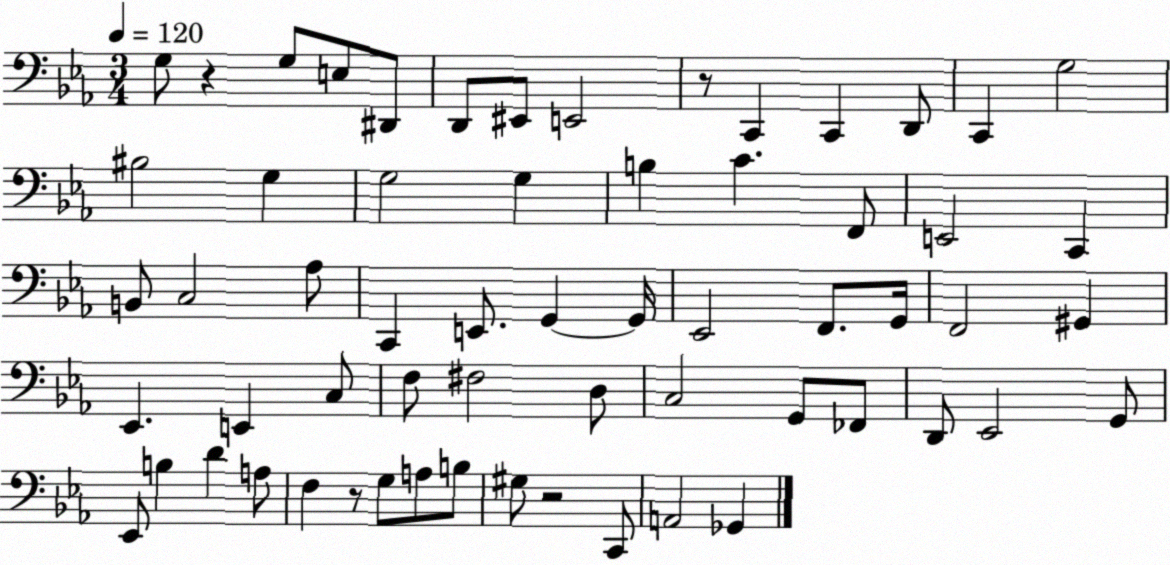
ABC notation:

X:1
T:
M:3/4
L:1/8
Q:1/4=120
K:Eb clef=bass
G, z2 G, =E, ^D,, | D,, ^E,, =E,,4 | z C,,2 C,,2 D,, | C,,2 G,4 |
^B,4 G,2 | G,4 G,2 | =B,2 C3 F,, | =E,,4 C,,2 |
=B,, C,4 A, | C,,2 =E,,3/2 G,,2- G,,/2 | E,,4 F,,3/2 G,,/2 | F,,4 ^G,,2 |
E,,3 =E,,2 C, | F, ^F,4 D, | C,4 G,, _F,, | D,, E,,4 G,, |
E,, =B,2 D2 =A, | F,2 z G, =A, =B, | ^G, z4 C,, | =A,,4 _G,,2 |]